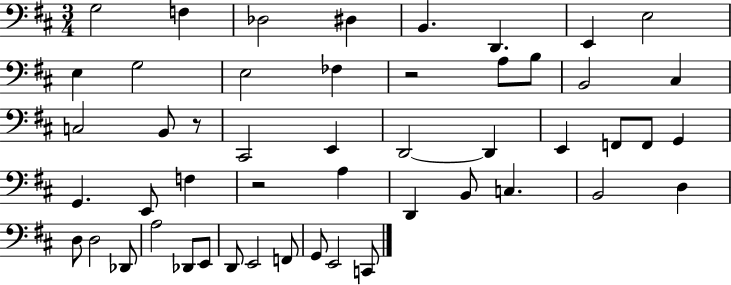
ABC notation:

X:1
T:
M:3/4
L:1/8
K:D clef=bass
G,4 =F,2 | _D,4 ^D,2 | B,,3 D,,3 | E,,2 E,4 |
E,2 G,4 | E,4 _F,2 | z4 A, B, | B,,4 C,2 |
=C,4 B,, z | C,,4 E,,2 | D,,4- D,,2 | E,,2 =F,, =F,, G,,2 |
G,,3 E,, =F,2 | z4 A,2 | D,,2 B,, =C,3 | B,,4 D,2 |
D, D,4 _D,, | A,4 _D,, E,, | D,, E,,4 =F,, | G,, E,,4 =C,, |]